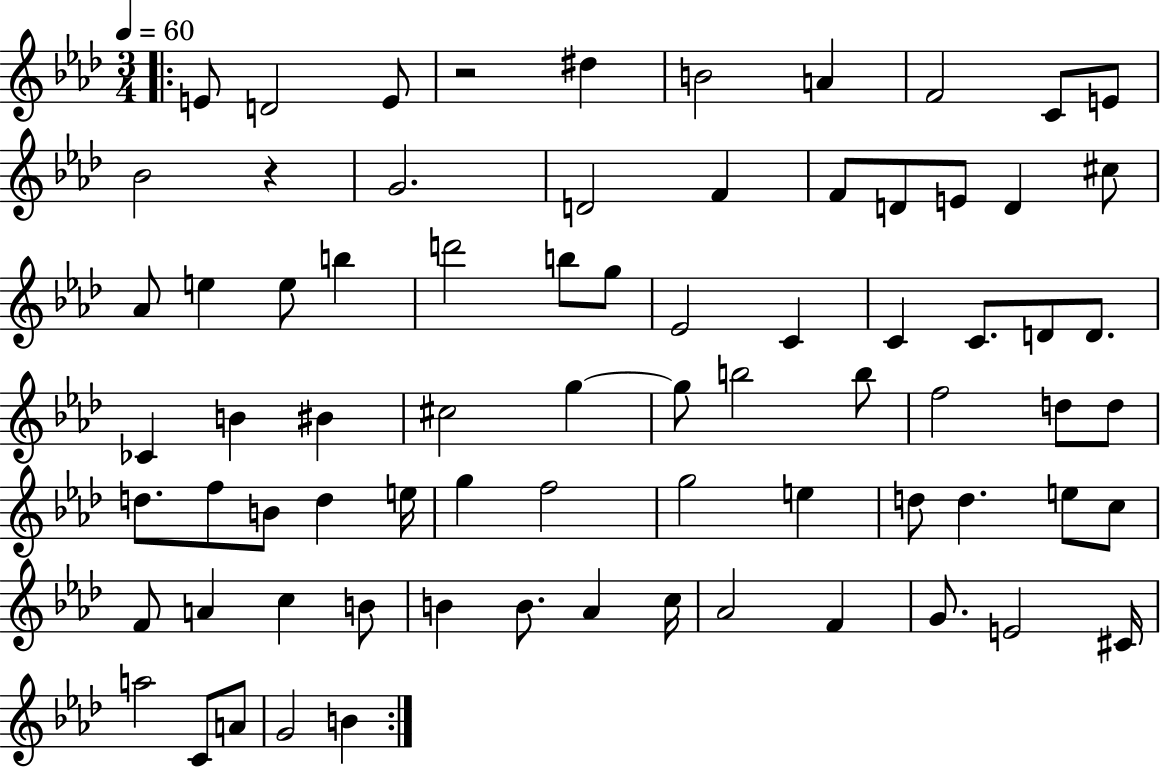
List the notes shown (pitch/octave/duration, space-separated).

E4/e D4/h E4/e R/h D#5/q B4/h A4/q F4/h C4/e E4/e Bb4/h R/q G4/h. D4/h F4/q F4/e D4/e E4/e D4/q C#5/e Ab4/e E5/q E5/e B5/q D6/h B5/e G5/e Eb4/h C4/q C4/q C4/e. D4/e D4/e. Cb4/q B4/q B#4/q C#5/h G5/q G5/e B5/h B5/e F5/h D5/e D5/e D5/e. F5/e B4/e D5/q E5/s G5/q F5/h G5/h E5/q D5/e D5/q. E5/e C5/e F4/e A4/q C5/q B4/e B4/q B4/e. Ab4/q C5/s Ab4/h F4/q G4/e. E4/h C#4/s A5/h C4/e A4/e G4/h B4/q